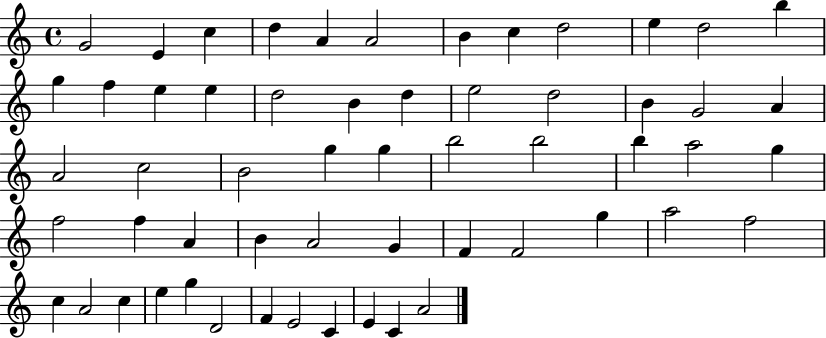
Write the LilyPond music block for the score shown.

{
  \clef treble
  \time 4/4
  \defaultTimeSignature
  \key c \major
  g'2 e'4 c''4 | d''4 a'4 a'2 | b'4 c''4 d''2 | e''4 d''2 b''4 | \break g''4 f''4 e''4 e''4 | d''2 b'4 d''4 | e''2 d''2 | b'4 g'2 a'4 | \break a'2 c''2 | b'2 g''4 g''4 | b''2 b''2 | b''4 a''2 g''4 | \break f''2 f''4 a'4 | b'4 a'2 g'4 | f'4 f'2 g''4 | a''2 f''2 | \break c''4 a'2 c''4 | e''4 g''4 d'2 | f'4 e'2 c'4 | e'4 c'4 a'2 | \break \bar "|."
}